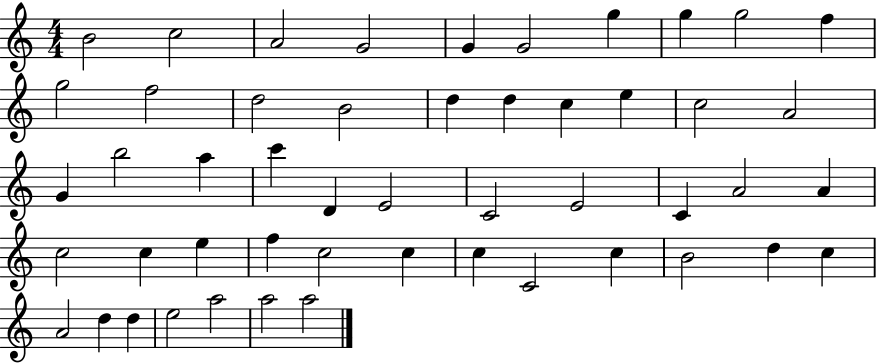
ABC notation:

X:1
T:
M:4/4
L:1/8
K:C
B4 c4 | A4 G4 | G2 G4 g2 | g2 g4 f2 |
g4 f4 | d4 B4 | d2 d2 c2 e2 | c4 A4 |
G2 b4 a2 | c'2 D2 E4 | C4 E4 | C2 A4 A2 |
c4 c2 e2 | f2 c4 c2 | c2 C4 c2 | B4 d2 c2 |
A4 d2 d2 | e4 a4 | a4 a4 |]